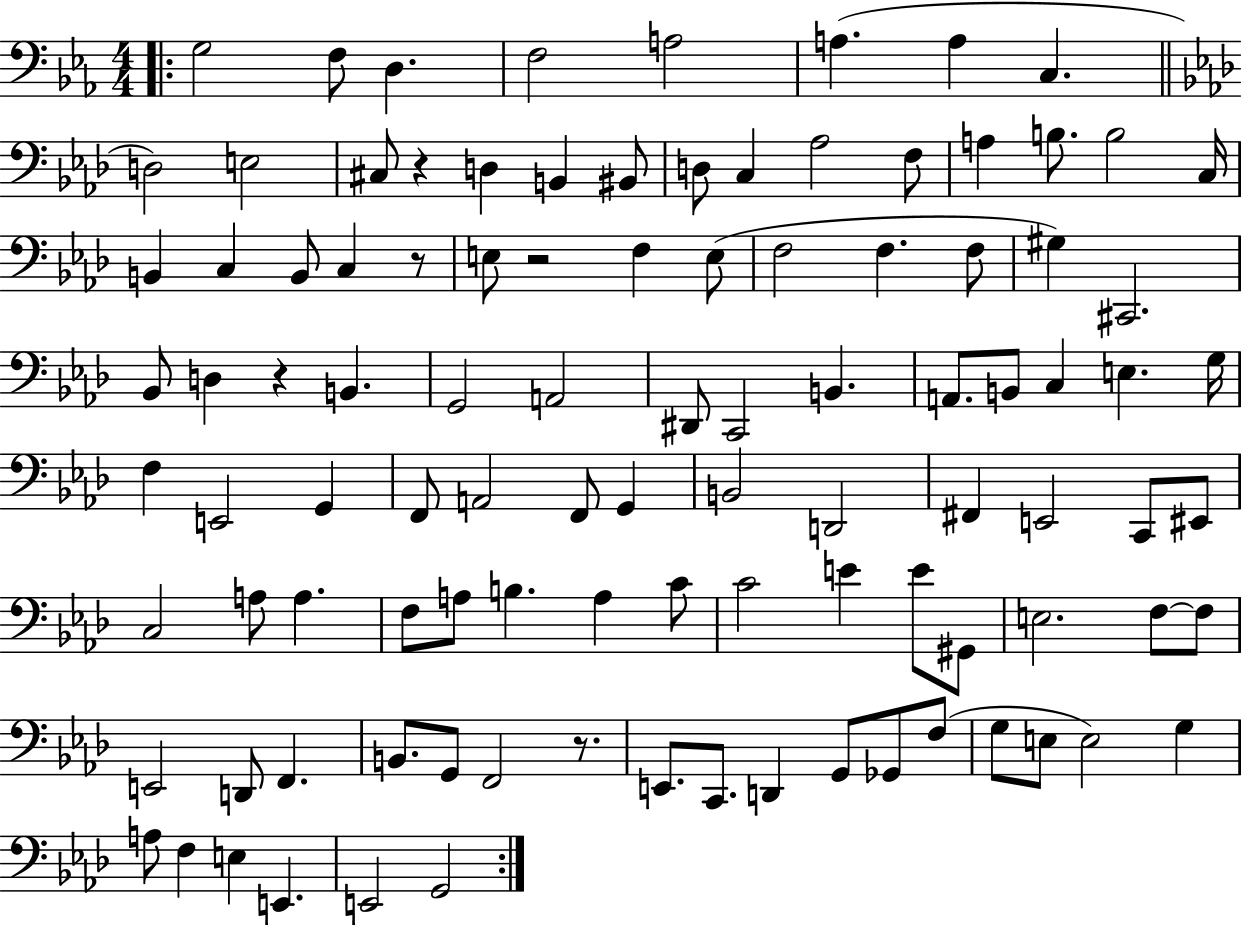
{
  \clef bass
  \numericTimeSignature
  \time 4/4
  \key ees \major
  \repeat volta 2 { \bar ".|:" g2 f8 d4. | f2 a2 | a4.( a4 c4. | \bar "||" \break \key aes \major d2) e2 | cis8 r4 d4 b,4 bis,8 | d8 c4 aes2 f8 | a4 b8. b2 c16 | \break b,4 c4 b,8 c4 r8 | e8 r2 f4 e8( | f2 f4. f8 | gis4) cis,2. | \break bes,8 d4 r4 b,4. | g,2 a,2 | dis,8 c,2 b,4. | a,8. b,8 c4 e4. g16 | \break f4 e,2 g,4 | f,8 a,2 f,8 g,4 | b,2 d,2 | fis,4 e,2 c,8 eis,8 | \break c2 a8 a4. | f8 a8 b4. a4 c'8 | c'2 e'4 e'8 gis,8 | e2. f8~ f8 | \break e,2 d,8 f,4. | b,8. g,8 f,2 r8. | e,8. c,8. d,4 g,8 ges,8 f8( | g8 e8 e2) g4 | \break a8 f4 e4 e,4. | e,2 g,2 | }
}